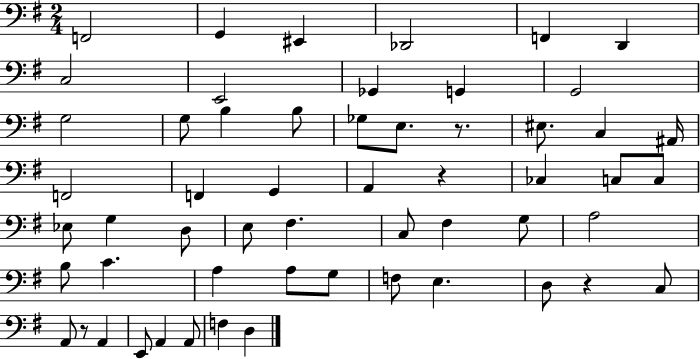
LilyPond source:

{
  \clef bass
  \numericTimeSignature
  \time 2/4
  \key g \major
  f,2 | g,4 eis,4 | des,2 | f,4 d,4 | \break c2 | e,2 | ges,4 g,4 | g,2 | \break g2 | g8 b4 b8 | ges8 e8. r8. | eis8. c4 ais,16 | \break f,2 | f,4 g,4 | a,4 r4 | ces4 c8 c8 | \break ees8 g4 d8 | e8 fis4. | c8 fis4 g8 | a2 | \break b8 c'4. | a4 a8 g8 | f8 e4. | d8 r4 c8 | \break a,8 r8 a,4 | e,8 a,4 a,8 | f4 d4 | \bar "|."
}